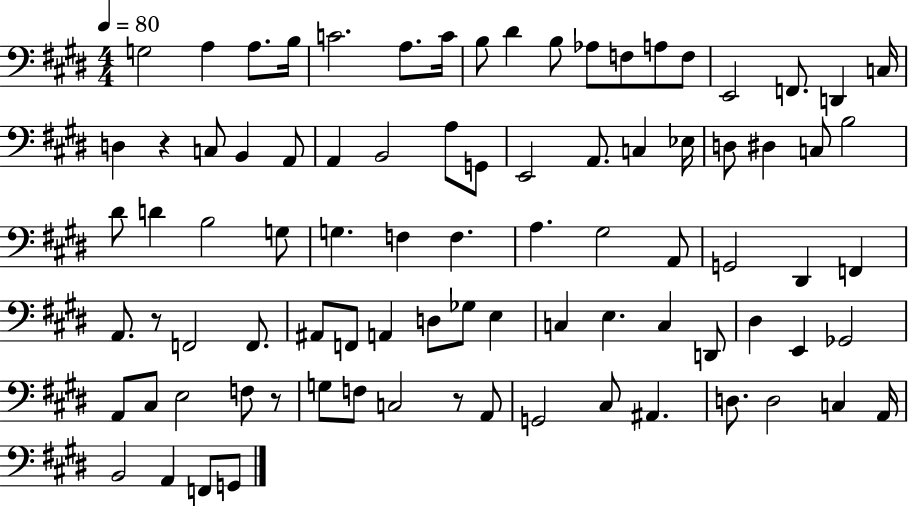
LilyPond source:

{
  \clef bass
  \numericTimeSignature
  \time 4/4
  \key e \major
  \tempo 4 = 80
  g2 a4 a8. b16 | c'2. a8. c'16 | b8 dis'4 b8 aes8 f8 a8 f8 | e,2 f,8. d,4 c16 | \break d4 r4 c8 b,4 a,8 | a,4 b,2 a8 g,8 | e,2 a,8. c4 ees16 | d8 dis4 c8 b2 | \break dis'8 d'4 b2 g8 | g4. f4 f4. | a4. gis2 a,8 | g,2 dis,4 f,4 | \break a,8. r8 f,2 f,8. | ais,8 f,8 a,4 d8 ges8 e4 | c4 e4. c4 d,8 | dis4 e,4 ges,2 | \break a,8 cis8 e2 f8 r8 | g8 f8 c2 r8 a,8 | g,2 cis8 ais,4. | d8. d2 c4 a,16 | \break b,2 a,4 f,8 g,8 | \bar "|."
}